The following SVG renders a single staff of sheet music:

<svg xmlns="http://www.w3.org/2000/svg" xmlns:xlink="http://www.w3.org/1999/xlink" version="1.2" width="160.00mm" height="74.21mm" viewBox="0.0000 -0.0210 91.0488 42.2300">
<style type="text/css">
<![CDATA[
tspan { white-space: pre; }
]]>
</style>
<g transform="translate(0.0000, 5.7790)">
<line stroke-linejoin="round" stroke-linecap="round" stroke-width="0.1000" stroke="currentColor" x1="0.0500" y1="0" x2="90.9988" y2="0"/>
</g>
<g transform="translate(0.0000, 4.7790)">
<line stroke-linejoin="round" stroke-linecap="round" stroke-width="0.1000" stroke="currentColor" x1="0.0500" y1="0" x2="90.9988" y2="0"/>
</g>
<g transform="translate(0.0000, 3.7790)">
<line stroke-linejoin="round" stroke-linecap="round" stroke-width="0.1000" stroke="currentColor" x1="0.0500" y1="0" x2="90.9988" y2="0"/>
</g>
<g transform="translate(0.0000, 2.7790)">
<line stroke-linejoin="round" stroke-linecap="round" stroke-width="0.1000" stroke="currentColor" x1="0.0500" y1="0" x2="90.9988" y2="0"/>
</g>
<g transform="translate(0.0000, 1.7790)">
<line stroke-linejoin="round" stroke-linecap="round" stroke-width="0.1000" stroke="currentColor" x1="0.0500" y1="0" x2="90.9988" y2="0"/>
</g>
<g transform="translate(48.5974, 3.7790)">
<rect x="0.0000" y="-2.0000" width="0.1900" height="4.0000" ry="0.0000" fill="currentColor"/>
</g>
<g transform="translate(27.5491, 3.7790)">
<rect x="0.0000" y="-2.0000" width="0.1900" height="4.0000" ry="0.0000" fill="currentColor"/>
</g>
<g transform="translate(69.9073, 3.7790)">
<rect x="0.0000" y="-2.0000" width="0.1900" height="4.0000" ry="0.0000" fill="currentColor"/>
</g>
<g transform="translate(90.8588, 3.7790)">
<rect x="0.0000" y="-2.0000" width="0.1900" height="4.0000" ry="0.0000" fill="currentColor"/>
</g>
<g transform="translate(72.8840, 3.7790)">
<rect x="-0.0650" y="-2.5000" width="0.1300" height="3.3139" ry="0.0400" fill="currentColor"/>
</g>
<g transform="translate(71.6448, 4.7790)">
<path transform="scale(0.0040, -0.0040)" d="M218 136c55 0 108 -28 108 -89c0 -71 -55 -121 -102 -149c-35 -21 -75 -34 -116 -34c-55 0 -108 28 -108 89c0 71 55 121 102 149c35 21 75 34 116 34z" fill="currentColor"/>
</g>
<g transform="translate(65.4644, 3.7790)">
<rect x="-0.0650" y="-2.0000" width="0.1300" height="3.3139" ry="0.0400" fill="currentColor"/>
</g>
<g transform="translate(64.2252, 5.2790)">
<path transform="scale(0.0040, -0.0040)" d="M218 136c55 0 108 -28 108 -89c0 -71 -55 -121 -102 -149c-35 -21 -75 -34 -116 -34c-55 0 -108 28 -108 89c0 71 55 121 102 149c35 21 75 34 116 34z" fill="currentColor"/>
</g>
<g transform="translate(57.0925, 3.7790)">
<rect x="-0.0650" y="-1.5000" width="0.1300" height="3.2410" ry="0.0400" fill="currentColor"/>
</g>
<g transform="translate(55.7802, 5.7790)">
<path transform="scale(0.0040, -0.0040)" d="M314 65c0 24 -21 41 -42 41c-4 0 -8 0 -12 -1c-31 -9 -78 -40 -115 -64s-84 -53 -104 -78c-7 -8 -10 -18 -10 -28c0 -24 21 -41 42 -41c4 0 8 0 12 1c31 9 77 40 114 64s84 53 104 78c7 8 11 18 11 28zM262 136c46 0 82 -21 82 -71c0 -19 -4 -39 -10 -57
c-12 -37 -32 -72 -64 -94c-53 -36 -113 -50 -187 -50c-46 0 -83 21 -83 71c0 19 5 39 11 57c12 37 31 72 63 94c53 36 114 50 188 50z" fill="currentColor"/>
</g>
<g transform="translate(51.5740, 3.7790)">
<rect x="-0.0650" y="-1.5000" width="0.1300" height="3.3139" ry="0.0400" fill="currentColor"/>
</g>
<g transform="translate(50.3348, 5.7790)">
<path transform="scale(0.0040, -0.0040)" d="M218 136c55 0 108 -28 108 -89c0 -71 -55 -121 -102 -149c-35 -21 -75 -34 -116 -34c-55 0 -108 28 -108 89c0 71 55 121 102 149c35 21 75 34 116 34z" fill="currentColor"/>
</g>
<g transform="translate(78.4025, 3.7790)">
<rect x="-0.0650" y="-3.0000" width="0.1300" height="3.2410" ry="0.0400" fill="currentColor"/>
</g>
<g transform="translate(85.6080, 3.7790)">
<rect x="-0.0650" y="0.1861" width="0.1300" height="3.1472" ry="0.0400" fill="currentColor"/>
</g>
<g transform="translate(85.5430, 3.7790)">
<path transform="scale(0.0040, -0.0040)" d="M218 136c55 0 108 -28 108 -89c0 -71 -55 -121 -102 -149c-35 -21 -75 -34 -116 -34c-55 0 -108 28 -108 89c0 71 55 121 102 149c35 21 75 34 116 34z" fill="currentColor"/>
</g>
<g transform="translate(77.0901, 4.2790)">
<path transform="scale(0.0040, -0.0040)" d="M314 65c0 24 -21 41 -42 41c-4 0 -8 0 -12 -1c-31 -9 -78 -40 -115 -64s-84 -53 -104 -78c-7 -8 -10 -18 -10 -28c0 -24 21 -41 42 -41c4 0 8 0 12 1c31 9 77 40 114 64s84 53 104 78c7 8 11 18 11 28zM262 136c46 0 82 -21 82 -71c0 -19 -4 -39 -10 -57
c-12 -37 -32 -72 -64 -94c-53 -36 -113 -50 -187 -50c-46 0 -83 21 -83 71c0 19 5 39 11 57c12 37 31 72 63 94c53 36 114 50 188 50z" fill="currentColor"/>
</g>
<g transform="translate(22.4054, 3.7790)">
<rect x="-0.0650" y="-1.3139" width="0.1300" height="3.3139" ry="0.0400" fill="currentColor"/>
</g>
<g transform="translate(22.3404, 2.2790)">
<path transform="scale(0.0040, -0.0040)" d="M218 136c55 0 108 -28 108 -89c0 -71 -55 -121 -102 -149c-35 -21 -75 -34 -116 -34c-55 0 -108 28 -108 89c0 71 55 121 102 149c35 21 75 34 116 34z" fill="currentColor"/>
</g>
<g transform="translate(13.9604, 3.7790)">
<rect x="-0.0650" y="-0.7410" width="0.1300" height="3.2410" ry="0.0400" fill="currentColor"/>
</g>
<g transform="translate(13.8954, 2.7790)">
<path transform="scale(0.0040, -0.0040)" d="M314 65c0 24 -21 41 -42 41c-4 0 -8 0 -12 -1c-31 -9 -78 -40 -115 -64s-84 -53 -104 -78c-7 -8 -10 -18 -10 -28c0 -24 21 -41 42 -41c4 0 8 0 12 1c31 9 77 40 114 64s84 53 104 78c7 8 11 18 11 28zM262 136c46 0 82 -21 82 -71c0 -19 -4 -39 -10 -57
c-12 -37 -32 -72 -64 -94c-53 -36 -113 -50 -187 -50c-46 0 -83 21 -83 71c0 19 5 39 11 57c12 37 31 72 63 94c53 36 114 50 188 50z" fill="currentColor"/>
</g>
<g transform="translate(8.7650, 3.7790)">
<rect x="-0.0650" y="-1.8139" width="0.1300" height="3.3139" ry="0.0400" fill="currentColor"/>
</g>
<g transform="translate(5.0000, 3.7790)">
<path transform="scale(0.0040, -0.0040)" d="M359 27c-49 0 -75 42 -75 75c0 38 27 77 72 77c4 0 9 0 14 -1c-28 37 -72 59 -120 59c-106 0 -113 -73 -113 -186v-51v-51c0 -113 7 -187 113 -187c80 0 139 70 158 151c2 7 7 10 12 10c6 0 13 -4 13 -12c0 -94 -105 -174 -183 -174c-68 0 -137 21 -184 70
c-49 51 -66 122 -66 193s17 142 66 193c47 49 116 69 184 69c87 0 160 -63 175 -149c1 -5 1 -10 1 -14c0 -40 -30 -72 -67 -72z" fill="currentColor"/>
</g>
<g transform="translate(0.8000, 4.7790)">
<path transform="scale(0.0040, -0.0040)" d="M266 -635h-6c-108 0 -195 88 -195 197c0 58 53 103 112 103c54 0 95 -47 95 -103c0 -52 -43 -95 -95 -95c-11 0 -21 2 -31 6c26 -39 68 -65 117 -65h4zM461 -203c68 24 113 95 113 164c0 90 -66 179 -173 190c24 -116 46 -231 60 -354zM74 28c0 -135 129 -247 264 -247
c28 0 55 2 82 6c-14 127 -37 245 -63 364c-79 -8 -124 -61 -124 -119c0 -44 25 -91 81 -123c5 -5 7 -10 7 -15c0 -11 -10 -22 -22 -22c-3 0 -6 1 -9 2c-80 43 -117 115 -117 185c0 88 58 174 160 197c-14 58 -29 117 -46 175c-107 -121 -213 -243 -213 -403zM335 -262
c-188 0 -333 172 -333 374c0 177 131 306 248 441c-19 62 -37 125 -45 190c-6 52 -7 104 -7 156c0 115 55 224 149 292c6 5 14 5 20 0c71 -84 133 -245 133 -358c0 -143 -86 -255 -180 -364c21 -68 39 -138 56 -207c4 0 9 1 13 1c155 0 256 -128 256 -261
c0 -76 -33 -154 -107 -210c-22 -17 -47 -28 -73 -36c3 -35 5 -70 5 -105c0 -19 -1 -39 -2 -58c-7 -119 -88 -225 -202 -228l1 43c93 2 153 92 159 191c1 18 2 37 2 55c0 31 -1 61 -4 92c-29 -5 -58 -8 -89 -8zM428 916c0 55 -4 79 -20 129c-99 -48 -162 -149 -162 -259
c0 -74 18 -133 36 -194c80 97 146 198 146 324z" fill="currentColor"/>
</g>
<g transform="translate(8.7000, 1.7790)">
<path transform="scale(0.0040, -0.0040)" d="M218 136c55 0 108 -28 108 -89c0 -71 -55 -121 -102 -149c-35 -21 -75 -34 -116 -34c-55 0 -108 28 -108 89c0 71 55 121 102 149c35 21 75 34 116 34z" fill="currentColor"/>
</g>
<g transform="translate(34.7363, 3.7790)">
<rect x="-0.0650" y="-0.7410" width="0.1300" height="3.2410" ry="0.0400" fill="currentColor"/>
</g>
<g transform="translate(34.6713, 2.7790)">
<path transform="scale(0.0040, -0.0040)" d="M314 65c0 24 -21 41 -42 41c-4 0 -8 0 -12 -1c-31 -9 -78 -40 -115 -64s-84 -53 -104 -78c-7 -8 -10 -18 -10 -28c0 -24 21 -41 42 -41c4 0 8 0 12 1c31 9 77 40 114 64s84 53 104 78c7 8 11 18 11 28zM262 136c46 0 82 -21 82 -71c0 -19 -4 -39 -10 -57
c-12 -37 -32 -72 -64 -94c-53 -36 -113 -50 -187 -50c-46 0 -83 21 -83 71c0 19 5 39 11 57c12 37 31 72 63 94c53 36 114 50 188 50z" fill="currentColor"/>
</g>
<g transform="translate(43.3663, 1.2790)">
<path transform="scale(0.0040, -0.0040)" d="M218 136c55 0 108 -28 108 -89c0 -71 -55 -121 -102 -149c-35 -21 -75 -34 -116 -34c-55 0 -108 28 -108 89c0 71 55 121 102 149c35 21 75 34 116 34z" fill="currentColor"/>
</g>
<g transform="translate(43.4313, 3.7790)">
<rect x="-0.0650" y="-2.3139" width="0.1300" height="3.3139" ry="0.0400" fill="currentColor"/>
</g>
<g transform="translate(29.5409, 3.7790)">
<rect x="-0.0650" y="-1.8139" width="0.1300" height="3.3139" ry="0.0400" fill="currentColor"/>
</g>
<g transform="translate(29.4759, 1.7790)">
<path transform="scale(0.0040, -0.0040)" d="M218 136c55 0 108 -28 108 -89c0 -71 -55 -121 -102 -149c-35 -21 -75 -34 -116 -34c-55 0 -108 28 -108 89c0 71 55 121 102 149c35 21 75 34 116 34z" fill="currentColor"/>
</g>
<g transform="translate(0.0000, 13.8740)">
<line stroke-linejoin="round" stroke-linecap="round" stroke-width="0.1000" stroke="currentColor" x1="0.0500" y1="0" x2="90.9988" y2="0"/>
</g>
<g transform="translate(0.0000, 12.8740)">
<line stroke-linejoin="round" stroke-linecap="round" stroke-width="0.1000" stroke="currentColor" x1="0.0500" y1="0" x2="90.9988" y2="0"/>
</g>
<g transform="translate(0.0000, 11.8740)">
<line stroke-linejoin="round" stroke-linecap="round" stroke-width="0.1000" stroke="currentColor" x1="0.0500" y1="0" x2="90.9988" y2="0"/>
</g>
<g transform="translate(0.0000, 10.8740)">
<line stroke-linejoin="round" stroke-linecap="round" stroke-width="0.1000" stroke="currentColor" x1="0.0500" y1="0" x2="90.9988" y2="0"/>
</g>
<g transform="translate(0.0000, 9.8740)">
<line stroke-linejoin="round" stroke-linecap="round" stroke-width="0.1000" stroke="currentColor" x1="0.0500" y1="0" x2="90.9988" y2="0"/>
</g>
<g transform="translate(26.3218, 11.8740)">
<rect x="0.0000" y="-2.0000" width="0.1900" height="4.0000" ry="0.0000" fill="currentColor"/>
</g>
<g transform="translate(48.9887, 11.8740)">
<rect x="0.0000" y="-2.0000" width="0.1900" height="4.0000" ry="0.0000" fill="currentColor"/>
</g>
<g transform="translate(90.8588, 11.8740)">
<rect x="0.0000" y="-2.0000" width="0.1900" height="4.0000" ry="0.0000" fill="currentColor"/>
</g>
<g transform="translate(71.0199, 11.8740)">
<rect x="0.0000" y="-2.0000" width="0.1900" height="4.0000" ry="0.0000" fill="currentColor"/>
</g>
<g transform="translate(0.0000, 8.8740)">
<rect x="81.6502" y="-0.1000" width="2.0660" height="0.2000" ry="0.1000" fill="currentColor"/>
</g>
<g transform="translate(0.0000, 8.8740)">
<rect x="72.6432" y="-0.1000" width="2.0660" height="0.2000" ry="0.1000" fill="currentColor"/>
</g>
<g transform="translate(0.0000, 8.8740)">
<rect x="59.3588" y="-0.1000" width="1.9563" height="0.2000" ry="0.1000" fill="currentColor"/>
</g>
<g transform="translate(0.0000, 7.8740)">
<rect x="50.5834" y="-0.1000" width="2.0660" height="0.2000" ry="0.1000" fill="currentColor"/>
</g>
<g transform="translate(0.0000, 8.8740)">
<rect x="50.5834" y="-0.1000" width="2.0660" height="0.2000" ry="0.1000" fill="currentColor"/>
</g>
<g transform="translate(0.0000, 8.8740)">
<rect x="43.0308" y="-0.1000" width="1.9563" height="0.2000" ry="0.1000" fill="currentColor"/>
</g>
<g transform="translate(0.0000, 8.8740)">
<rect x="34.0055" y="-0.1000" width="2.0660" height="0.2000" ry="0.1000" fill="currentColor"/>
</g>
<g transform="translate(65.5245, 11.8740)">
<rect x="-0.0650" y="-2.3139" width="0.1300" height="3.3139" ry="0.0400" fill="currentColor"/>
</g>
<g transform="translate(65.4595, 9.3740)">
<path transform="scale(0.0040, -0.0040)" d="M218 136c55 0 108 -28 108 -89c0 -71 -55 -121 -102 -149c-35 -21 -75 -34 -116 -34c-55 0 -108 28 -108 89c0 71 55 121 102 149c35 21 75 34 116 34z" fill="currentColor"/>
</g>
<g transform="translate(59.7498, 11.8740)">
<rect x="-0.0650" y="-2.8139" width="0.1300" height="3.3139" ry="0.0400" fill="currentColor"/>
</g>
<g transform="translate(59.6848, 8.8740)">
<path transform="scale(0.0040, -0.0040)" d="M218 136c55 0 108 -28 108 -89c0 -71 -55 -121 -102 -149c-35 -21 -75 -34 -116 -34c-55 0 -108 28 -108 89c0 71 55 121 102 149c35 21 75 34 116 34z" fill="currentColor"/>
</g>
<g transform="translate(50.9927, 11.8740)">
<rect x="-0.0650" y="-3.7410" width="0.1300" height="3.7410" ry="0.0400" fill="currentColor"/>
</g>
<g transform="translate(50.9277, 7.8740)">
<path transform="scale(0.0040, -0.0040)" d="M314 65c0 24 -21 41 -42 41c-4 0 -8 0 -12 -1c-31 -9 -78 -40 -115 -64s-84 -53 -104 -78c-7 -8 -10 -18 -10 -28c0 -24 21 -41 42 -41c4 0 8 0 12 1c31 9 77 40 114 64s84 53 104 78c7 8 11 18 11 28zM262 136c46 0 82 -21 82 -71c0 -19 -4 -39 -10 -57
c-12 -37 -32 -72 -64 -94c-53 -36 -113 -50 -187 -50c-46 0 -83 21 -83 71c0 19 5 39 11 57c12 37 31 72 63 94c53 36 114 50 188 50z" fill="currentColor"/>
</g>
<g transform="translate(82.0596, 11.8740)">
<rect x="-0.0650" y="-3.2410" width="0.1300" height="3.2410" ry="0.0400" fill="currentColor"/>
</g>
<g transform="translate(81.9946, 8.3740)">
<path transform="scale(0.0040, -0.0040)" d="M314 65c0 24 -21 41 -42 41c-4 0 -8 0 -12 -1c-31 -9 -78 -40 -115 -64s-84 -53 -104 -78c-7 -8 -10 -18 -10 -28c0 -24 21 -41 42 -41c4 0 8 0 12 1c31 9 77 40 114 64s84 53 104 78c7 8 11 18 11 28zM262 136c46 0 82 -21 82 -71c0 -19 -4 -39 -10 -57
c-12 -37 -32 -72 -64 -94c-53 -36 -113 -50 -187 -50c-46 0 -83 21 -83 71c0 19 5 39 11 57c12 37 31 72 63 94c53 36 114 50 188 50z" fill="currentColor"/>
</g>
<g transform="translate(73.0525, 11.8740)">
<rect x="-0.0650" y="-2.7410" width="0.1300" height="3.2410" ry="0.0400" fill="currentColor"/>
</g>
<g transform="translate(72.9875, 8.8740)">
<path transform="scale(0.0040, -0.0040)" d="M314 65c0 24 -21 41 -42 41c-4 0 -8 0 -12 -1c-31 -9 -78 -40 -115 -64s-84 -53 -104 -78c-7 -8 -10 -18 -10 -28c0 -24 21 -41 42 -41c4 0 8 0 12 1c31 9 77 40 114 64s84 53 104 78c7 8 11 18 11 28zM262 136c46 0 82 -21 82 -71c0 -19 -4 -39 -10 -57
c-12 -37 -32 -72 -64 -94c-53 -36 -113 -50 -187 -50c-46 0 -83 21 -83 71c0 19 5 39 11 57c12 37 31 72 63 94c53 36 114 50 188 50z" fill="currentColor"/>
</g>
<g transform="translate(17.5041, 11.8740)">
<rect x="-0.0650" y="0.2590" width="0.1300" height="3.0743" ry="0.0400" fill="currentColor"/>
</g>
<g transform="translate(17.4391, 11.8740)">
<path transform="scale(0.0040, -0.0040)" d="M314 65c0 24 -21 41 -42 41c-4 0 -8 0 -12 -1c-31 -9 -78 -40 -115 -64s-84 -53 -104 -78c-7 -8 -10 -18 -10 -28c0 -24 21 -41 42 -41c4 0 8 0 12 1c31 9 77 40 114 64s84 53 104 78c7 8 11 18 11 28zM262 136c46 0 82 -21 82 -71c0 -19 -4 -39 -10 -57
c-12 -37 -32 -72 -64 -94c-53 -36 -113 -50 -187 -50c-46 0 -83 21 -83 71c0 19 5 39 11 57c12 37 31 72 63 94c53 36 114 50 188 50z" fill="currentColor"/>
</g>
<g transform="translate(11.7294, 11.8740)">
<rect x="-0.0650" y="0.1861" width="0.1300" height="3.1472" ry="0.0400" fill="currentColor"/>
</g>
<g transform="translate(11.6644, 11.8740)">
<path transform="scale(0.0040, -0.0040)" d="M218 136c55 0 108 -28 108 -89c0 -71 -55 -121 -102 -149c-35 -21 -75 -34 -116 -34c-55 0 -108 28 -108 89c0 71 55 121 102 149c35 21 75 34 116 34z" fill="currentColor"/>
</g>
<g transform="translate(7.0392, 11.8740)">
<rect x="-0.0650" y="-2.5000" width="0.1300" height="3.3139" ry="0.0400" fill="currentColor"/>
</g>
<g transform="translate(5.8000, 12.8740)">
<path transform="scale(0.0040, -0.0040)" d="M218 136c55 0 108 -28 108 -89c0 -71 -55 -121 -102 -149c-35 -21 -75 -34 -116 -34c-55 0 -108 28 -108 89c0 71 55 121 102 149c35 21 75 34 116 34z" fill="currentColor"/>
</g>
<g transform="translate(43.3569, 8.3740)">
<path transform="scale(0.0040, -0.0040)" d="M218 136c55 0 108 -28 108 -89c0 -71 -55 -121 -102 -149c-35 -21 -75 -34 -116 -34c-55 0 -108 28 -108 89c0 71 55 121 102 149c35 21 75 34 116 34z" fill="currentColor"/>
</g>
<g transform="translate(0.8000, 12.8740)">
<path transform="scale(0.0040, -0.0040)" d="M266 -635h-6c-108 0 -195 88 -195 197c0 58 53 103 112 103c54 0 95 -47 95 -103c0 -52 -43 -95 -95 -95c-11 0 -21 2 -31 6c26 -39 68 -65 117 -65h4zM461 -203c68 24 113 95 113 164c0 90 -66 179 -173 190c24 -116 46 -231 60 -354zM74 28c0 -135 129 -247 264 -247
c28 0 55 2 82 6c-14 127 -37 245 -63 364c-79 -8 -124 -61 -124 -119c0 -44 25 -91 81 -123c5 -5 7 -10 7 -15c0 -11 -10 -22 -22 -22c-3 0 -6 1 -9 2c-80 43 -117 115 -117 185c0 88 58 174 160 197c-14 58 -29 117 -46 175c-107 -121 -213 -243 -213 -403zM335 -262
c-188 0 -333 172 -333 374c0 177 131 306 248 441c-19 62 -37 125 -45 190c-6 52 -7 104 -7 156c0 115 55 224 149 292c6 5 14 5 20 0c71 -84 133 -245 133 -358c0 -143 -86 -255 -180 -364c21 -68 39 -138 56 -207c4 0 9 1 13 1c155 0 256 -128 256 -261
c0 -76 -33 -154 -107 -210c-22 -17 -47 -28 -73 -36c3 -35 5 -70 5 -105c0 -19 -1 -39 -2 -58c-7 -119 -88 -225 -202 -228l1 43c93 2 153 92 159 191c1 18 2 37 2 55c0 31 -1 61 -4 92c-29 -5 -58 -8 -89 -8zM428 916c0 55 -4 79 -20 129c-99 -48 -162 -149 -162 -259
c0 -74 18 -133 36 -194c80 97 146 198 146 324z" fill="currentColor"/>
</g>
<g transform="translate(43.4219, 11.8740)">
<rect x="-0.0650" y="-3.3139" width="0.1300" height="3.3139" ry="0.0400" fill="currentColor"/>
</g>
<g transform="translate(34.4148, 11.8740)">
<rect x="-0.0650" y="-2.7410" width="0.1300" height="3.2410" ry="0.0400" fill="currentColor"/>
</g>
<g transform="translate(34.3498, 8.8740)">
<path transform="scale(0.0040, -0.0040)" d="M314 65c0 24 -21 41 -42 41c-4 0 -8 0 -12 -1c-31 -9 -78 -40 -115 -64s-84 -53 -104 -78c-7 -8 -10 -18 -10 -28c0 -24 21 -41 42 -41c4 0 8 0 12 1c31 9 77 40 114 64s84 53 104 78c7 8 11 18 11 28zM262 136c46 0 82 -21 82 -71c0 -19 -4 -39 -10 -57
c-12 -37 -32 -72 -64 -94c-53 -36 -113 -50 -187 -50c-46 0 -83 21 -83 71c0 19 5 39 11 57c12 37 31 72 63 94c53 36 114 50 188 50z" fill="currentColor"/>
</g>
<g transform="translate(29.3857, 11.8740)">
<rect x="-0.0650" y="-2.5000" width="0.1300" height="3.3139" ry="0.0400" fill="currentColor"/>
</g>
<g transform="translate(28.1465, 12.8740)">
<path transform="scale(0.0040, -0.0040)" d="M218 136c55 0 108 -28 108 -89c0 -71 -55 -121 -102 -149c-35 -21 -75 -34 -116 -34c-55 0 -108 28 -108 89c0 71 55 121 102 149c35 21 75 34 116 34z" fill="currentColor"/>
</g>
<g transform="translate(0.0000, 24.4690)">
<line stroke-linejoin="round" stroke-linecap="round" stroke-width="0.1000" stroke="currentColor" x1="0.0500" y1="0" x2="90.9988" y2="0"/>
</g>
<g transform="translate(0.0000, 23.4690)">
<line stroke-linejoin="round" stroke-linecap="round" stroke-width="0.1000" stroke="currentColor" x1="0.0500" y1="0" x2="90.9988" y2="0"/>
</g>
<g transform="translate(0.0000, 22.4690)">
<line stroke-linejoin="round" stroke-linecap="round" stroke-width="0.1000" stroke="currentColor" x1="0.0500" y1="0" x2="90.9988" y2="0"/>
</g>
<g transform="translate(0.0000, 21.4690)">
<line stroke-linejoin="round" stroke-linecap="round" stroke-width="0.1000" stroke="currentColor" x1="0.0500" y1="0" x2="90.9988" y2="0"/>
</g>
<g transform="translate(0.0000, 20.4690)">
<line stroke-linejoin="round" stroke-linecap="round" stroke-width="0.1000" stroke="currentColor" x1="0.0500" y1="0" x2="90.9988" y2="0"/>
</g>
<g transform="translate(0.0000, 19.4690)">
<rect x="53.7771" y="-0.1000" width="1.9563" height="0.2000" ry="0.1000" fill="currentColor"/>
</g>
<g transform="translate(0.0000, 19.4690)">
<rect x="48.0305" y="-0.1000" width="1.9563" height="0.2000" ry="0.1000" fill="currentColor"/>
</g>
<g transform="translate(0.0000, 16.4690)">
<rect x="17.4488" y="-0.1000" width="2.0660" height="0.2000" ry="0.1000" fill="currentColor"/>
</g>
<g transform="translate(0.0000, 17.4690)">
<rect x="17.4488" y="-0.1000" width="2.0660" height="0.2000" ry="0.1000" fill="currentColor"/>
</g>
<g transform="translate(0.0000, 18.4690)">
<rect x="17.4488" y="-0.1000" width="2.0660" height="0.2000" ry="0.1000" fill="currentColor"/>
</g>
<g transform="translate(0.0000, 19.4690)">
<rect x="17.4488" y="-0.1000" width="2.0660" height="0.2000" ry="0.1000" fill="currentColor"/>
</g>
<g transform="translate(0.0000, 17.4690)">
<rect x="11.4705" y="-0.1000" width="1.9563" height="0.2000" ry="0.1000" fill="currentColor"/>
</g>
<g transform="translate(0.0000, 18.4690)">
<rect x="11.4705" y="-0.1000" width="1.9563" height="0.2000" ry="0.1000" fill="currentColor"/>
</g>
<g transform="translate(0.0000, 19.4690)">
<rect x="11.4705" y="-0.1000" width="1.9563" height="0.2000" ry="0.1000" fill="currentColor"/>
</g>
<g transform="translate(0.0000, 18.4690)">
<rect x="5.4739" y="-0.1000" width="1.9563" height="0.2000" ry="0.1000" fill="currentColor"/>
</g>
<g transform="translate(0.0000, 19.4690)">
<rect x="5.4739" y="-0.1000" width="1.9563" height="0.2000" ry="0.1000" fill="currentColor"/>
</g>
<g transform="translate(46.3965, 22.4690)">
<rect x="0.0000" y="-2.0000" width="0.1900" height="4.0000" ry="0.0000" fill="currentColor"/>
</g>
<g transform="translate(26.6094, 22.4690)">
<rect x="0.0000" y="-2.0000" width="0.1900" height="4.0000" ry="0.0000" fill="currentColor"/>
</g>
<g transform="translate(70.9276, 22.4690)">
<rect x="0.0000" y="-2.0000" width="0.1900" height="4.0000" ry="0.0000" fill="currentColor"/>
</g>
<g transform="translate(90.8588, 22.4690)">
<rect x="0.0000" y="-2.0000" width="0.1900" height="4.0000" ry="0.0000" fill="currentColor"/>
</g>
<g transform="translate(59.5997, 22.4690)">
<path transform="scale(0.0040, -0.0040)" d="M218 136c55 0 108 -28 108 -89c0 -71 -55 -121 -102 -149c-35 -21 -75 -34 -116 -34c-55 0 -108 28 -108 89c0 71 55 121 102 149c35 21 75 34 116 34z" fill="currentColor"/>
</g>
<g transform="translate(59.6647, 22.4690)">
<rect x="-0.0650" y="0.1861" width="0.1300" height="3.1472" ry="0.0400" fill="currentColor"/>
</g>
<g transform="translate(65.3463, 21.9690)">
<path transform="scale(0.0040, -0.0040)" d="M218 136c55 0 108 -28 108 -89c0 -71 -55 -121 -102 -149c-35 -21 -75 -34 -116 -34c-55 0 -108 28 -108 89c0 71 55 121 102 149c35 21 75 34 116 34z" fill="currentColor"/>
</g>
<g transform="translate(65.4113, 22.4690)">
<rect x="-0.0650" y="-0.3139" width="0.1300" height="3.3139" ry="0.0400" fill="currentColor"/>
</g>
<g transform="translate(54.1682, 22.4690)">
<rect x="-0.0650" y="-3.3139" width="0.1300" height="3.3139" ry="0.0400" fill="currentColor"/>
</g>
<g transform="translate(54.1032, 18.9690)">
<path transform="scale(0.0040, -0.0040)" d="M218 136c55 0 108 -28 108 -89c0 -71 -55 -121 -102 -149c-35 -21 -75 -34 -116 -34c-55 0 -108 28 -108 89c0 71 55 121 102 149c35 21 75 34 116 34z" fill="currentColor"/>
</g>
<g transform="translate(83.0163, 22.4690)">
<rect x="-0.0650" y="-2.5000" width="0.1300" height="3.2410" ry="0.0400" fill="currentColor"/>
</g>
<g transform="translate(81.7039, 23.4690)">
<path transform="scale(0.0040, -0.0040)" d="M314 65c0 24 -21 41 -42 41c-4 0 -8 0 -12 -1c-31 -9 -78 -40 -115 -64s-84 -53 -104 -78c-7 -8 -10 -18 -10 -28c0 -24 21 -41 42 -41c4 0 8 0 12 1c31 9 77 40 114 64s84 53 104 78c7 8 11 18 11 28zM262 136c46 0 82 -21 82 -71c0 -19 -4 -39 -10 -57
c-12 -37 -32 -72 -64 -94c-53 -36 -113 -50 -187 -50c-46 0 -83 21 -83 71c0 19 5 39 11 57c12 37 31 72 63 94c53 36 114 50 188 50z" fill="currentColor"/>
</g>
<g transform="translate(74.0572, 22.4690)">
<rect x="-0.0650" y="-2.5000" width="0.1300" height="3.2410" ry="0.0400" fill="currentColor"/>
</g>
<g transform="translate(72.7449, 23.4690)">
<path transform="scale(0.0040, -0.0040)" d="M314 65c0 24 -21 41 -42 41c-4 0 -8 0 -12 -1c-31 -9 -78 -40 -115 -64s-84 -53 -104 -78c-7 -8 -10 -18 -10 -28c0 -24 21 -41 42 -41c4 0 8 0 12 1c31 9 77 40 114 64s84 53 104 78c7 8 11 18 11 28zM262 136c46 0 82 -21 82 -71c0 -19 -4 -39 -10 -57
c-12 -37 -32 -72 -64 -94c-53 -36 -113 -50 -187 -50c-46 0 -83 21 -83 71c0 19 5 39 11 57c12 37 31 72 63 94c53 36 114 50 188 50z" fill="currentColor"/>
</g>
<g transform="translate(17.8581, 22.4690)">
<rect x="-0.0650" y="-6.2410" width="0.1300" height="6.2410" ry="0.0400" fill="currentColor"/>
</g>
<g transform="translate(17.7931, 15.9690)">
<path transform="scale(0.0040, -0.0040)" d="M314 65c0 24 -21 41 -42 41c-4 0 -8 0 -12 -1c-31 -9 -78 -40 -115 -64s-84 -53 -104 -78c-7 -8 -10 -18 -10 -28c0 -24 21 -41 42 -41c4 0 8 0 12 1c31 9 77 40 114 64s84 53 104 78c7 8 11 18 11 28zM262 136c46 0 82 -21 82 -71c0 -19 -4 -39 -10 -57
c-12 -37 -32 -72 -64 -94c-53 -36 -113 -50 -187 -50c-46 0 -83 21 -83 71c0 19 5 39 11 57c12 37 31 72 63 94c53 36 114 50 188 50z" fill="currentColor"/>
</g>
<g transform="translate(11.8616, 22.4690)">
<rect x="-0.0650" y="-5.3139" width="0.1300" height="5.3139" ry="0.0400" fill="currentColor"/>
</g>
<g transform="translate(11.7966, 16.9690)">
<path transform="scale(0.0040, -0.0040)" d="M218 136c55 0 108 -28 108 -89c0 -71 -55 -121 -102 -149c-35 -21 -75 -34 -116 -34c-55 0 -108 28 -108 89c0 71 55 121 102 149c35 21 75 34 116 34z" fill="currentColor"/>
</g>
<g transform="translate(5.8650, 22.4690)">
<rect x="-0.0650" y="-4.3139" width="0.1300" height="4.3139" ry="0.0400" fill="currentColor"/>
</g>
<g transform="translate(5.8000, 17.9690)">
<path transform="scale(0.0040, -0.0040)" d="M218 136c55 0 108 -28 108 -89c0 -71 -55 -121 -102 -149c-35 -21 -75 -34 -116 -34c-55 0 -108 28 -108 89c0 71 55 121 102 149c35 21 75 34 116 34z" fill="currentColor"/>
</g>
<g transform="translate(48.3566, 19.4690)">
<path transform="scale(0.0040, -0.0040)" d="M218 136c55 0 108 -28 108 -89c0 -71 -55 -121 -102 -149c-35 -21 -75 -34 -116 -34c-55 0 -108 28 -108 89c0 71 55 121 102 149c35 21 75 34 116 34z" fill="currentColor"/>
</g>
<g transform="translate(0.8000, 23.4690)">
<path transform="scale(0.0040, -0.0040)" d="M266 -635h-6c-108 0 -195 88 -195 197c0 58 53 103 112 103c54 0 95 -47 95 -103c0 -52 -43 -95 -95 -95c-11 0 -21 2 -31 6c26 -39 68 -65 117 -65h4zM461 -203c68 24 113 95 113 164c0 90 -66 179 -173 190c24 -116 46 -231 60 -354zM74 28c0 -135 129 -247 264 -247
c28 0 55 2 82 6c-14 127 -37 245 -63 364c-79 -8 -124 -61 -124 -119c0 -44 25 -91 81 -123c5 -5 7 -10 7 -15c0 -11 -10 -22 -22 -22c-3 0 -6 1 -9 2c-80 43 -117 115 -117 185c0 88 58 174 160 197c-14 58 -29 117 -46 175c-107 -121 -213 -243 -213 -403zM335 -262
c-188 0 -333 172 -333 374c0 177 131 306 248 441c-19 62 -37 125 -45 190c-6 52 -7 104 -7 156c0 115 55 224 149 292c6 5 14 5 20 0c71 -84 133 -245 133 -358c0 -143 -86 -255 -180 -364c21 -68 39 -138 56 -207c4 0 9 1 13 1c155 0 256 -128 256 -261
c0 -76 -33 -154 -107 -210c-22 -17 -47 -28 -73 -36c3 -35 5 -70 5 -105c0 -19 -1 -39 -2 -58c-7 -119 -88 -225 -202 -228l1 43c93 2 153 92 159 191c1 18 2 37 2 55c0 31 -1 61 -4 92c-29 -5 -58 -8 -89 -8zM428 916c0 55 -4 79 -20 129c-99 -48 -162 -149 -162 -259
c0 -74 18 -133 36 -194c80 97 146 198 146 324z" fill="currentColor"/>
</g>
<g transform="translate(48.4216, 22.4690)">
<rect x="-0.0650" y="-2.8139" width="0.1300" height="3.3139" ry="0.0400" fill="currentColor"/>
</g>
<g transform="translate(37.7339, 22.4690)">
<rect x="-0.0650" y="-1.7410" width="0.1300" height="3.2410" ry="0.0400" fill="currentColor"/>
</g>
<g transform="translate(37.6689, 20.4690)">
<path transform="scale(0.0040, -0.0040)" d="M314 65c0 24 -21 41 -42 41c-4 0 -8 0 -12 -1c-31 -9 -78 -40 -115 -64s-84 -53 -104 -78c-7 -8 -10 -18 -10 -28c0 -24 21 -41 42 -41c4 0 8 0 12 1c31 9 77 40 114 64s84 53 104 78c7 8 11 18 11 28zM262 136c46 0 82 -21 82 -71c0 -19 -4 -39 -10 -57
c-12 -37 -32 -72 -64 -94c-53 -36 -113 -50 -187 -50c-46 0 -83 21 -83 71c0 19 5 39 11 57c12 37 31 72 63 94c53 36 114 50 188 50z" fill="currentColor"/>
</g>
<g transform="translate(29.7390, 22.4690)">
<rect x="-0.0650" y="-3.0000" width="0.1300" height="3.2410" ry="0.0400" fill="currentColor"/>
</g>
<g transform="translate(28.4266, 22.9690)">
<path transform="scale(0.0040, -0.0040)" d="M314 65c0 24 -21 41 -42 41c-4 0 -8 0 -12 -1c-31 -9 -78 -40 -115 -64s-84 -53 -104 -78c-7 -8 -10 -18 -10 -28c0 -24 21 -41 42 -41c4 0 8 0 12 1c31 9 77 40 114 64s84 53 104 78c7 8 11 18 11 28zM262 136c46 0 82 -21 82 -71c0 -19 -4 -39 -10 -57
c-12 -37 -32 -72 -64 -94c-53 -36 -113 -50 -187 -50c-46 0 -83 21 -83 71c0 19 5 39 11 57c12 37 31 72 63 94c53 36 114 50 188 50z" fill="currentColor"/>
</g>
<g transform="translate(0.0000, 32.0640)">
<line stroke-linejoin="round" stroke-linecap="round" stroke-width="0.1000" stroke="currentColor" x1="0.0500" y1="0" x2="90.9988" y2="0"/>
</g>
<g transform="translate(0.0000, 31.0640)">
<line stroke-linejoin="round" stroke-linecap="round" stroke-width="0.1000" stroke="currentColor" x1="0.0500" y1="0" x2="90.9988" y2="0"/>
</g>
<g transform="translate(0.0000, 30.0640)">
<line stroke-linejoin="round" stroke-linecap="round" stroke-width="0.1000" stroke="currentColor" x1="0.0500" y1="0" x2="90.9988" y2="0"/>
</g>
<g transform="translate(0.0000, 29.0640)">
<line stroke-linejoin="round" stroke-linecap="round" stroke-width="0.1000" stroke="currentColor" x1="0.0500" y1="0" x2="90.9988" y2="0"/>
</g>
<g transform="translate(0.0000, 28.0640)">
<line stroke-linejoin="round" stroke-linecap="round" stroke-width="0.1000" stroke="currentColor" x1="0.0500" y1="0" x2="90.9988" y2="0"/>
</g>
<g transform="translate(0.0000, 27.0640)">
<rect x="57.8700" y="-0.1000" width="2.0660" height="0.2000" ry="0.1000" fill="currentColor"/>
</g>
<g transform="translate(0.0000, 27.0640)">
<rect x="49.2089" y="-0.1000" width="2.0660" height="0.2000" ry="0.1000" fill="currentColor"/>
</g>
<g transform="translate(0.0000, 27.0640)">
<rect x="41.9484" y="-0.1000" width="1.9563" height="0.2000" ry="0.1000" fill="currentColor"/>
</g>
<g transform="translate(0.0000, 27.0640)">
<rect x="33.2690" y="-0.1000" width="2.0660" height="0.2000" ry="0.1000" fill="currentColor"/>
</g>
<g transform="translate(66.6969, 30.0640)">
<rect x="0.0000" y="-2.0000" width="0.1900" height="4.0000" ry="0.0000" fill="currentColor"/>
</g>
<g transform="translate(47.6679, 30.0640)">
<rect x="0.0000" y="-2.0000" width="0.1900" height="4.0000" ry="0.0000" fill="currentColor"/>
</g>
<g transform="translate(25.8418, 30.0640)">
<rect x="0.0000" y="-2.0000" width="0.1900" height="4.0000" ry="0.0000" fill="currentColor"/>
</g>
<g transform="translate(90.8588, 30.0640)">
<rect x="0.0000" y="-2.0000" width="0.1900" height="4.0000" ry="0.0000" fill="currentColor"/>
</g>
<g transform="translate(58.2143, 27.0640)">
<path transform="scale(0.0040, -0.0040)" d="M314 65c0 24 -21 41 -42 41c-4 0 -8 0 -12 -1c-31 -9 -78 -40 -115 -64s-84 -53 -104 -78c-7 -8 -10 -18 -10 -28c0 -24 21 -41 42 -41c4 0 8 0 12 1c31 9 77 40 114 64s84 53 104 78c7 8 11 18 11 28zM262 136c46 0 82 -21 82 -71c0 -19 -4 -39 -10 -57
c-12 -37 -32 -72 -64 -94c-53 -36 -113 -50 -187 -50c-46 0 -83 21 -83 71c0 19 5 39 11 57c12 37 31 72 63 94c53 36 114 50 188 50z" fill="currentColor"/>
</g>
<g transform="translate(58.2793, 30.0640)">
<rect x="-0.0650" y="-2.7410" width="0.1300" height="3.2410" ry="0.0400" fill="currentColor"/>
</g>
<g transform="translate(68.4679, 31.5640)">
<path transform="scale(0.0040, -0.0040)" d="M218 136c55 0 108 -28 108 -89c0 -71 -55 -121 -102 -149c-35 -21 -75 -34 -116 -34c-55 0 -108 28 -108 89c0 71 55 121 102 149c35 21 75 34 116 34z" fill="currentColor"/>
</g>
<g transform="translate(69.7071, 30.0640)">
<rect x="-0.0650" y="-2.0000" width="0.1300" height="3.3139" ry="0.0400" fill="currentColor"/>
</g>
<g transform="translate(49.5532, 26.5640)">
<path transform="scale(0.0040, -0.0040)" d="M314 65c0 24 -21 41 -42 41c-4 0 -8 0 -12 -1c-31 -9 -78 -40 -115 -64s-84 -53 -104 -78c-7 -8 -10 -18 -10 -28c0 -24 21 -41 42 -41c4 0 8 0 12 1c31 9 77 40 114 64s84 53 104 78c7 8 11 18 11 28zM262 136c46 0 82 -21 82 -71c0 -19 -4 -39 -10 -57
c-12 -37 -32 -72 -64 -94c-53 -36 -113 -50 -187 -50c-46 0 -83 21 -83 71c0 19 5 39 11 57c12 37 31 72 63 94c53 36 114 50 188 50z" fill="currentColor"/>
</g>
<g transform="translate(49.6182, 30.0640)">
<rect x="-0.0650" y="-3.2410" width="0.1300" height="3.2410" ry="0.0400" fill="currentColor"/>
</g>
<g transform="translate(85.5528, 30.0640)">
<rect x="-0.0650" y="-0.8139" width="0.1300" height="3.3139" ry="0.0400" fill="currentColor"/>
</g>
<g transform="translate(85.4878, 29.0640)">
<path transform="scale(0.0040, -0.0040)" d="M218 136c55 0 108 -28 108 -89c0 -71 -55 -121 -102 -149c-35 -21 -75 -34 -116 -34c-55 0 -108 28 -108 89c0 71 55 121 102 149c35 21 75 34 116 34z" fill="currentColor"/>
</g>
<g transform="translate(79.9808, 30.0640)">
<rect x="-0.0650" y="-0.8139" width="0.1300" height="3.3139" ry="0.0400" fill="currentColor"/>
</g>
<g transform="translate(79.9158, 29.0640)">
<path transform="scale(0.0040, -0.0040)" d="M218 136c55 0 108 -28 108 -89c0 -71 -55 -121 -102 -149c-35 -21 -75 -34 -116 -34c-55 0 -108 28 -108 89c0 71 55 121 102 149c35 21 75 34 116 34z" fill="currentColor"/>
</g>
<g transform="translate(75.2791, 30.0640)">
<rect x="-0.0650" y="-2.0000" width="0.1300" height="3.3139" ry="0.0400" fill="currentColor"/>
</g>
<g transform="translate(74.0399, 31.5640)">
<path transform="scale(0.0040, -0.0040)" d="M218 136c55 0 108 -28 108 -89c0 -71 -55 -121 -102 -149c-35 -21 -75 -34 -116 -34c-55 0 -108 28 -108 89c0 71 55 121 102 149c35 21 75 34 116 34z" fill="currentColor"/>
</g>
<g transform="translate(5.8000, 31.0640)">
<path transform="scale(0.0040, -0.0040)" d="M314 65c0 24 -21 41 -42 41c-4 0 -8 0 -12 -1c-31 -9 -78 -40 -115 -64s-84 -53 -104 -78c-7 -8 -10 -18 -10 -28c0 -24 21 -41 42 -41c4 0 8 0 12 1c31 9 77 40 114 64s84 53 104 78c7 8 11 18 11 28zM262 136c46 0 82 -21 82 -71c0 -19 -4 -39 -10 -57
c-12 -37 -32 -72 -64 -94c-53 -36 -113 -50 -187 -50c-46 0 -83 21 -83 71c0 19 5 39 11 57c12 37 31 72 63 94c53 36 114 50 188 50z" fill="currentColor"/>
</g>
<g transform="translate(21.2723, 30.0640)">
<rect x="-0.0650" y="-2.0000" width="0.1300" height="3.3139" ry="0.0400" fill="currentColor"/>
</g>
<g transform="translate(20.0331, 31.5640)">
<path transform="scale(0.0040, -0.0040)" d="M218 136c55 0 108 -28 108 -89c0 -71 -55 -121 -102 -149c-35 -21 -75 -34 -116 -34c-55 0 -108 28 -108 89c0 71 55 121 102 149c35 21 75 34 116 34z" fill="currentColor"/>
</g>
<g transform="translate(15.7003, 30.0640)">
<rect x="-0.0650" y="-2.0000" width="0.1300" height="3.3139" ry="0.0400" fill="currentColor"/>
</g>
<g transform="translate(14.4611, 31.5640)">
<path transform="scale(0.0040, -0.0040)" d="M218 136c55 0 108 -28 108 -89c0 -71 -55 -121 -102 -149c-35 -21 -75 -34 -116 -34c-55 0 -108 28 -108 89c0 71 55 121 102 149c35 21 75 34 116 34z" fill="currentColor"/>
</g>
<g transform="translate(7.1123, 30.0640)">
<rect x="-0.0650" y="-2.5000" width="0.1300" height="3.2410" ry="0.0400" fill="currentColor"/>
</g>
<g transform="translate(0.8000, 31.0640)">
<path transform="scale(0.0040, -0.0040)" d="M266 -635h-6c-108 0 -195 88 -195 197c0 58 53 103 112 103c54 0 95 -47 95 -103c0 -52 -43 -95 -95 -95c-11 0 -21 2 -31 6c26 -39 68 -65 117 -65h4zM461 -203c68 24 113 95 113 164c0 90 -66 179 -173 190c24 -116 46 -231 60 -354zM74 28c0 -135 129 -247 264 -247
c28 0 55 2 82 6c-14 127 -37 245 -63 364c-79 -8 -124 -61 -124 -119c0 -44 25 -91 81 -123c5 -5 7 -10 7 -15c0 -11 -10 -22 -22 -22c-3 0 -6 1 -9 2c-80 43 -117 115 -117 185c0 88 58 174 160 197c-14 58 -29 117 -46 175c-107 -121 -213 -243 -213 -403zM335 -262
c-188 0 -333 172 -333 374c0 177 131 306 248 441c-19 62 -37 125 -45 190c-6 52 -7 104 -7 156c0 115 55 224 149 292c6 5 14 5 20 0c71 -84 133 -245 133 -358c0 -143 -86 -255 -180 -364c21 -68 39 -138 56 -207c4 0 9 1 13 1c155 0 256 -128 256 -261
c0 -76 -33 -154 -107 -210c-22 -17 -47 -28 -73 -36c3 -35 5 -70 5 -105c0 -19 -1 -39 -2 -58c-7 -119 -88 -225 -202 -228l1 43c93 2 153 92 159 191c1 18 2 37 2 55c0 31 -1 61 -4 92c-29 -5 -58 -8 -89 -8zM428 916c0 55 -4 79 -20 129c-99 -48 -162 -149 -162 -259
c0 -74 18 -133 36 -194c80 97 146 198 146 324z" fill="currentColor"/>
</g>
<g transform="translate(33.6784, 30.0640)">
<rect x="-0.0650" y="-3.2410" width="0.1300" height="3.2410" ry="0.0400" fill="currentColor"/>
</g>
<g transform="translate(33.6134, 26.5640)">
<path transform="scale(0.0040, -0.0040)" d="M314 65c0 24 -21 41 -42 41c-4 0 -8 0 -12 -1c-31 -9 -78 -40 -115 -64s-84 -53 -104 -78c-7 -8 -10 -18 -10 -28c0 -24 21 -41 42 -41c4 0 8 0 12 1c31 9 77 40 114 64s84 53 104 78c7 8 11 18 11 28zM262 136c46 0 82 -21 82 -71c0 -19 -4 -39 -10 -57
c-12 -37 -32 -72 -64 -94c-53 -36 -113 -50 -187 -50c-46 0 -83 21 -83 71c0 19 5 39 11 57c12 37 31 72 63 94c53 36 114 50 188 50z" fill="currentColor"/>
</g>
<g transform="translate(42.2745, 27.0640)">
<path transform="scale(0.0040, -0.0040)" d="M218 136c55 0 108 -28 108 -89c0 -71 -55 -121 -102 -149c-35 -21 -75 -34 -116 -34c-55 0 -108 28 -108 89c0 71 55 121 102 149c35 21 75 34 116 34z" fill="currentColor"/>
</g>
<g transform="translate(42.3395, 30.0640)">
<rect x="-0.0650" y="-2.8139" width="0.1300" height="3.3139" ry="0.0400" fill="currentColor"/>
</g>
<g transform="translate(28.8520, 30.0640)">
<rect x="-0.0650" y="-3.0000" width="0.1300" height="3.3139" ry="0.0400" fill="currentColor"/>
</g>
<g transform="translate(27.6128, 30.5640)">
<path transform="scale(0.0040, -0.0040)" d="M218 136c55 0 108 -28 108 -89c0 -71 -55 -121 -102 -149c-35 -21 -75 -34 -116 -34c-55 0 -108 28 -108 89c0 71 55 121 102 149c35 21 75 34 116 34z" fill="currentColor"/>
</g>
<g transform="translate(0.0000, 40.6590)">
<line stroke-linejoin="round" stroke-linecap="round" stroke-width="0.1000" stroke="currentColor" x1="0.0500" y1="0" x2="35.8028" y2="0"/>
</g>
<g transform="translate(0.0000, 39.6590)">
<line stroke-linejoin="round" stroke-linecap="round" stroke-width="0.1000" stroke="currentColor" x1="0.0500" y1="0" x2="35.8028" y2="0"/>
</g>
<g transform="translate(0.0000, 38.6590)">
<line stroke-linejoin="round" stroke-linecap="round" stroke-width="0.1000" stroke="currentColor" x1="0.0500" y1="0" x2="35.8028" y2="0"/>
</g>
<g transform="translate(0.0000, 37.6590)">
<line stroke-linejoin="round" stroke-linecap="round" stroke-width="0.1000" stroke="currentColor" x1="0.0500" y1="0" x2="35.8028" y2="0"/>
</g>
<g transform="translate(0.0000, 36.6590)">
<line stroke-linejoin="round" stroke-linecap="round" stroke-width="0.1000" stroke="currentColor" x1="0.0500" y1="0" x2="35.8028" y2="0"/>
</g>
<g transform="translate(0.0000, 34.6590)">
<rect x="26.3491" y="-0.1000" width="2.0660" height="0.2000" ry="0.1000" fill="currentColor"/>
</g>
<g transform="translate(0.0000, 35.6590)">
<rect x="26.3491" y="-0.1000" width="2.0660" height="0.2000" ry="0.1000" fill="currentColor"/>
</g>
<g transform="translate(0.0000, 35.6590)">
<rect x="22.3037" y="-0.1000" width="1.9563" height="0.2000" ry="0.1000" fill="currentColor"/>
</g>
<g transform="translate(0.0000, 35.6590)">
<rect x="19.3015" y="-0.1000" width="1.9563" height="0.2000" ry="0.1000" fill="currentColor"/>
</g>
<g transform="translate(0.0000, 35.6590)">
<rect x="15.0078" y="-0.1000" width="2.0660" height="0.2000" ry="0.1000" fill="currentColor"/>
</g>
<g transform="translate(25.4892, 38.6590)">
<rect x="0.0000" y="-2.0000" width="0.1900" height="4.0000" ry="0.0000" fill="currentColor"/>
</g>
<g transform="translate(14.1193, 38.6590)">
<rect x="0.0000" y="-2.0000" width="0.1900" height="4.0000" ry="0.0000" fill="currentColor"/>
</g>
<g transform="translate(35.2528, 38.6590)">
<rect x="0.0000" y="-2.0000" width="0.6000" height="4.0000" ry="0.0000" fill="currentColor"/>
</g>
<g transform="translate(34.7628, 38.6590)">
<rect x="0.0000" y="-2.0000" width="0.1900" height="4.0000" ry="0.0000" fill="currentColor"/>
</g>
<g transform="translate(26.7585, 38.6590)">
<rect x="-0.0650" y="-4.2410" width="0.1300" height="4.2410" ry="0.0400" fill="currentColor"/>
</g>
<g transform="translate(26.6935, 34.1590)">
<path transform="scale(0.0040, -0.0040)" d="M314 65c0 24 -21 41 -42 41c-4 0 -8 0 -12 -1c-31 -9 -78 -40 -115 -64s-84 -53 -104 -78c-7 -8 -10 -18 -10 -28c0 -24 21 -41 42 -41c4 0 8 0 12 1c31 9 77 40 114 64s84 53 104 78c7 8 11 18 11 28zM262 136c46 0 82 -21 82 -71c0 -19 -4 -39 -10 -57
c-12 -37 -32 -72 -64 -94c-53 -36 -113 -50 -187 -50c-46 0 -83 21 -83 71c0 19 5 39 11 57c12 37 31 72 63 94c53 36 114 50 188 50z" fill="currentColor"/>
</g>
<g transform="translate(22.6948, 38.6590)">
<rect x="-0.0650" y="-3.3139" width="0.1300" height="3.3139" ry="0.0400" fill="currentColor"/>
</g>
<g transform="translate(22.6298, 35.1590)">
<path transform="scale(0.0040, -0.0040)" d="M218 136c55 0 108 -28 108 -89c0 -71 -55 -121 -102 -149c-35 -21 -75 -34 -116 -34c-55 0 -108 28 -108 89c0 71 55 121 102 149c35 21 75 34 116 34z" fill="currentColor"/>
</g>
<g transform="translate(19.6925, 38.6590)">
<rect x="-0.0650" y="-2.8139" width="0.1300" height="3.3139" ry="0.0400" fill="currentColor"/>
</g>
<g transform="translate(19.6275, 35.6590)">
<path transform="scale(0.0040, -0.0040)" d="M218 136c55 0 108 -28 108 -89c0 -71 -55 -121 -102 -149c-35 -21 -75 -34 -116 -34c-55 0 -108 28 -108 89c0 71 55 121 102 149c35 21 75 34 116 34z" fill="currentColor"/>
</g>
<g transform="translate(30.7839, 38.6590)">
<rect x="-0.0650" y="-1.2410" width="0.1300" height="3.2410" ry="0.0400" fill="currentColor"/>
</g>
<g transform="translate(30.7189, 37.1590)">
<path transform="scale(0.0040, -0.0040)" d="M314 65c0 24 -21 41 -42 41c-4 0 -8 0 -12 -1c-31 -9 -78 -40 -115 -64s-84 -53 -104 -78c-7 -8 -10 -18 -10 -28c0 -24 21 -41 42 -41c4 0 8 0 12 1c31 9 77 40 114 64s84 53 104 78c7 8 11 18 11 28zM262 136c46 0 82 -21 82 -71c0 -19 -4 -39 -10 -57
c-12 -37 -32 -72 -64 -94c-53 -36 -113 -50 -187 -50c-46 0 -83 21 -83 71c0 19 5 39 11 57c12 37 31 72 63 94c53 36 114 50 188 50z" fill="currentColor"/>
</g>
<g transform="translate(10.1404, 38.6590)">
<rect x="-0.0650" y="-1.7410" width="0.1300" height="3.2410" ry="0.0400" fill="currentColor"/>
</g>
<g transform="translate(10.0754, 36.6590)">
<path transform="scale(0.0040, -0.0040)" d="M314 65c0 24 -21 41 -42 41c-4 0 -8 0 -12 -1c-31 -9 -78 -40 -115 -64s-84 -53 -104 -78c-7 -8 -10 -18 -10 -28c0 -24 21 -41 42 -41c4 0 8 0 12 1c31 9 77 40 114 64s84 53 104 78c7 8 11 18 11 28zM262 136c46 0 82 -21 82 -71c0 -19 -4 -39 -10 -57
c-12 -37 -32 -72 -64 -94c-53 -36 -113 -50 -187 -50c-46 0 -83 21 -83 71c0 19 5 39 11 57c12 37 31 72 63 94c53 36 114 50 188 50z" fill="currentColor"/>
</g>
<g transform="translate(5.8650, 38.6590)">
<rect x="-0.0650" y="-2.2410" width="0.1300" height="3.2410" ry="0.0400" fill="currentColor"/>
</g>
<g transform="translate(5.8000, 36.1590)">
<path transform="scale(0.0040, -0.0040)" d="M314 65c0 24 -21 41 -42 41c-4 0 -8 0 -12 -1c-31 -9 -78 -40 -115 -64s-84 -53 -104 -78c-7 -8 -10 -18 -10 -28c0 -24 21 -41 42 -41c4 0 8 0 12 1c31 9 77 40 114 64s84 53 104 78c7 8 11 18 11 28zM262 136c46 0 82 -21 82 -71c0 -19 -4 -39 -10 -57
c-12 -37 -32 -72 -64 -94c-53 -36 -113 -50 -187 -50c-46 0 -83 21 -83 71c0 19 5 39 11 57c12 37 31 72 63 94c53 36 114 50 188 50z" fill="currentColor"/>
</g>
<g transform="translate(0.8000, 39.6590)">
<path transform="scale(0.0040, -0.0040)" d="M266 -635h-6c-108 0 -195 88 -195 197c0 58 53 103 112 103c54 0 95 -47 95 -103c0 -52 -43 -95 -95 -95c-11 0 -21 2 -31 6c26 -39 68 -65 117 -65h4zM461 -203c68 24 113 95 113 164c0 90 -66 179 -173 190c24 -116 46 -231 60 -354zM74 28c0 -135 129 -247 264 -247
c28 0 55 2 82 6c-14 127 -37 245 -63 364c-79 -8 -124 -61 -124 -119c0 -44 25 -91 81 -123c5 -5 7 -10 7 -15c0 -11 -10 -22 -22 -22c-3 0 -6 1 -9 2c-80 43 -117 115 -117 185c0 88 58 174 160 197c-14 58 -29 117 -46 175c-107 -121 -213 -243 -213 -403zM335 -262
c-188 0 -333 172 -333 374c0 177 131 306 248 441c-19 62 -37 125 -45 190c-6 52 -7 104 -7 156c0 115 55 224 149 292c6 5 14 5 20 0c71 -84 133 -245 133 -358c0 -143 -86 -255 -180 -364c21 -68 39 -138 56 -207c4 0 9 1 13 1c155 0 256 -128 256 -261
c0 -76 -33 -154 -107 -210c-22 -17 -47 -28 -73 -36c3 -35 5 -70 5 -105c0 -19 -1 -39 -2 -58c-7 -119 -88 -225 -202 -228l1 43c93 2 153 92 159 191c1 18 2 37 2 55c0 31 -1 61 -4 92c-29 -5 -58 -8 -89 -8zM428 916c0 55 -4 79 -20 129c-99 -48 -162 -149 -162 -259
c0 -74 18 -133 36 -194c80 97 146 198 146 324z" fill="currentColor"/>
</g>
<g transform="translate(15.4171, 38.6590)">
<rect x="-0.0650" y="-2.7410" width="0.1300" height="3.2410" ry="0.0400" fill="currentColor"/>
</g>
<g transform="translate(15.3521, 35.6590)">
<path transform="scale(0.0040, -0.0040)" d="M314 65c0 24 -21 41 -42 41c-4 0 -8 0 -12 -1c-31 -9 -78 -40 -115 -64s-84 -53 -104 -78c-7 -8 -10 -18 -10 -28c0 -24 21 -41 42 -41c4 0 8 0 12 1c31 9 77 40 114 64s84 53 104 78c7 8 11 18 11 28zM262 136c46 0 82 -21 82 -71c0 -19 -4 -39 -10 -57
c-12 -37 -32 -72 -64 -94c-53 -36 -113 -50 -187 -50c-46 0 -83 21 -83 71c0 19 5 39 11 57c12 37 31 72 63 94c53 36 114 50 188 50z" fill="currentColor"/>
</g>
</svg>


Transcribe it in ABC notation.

X:1
T:
M:C
L:1/8
K:C
f2 d4 e2 | f2 d4 g2 | E2 E4 F2 | G2 A4 B2 |
G2 B2 B4 | G2 a4 b2 | c'4 a2 g2 | a4 b4 |
d'2 f'2 a'4 | A4 f4 | a2 b2 B2 c2 | G4 G4 |
G4 F2 F2 | A2 b4 a2 | b4 a4 | F2 F2 d2 d2 |
g4 f4 | a4 a2 b2 | d'4 e4 |]